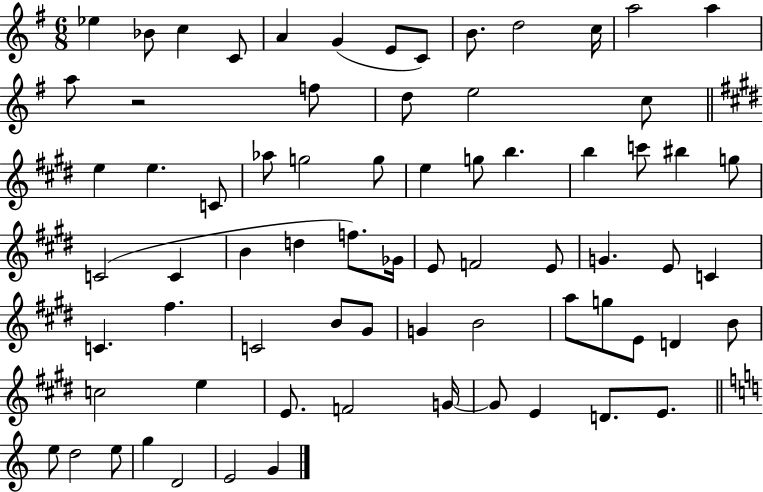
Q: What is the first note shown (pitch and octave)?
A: Eb5